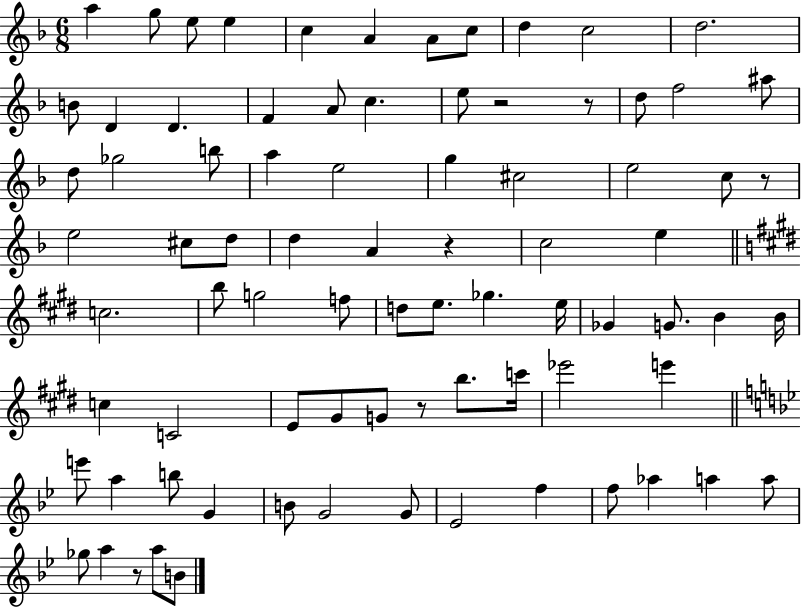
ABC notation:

X:1
T:
M:6/8
L:1/8
K:F
a2 g e e2 | c2 A2 A c | d2 c4 | d6 |
=B D2 D3 | F2 A c3 | e z4 z | d f4 ^a |
d _g4 =b | a2 e4 | g2 ^c4 | e4 c z |
e4 ^c d | d2 A2 z2 | c4 e2 ||
K:E
=c6 | b =g4 =f | =d e3/2 _g3 e/2 | _G2 =G3/2 B2 B/2 |
=c2 =C4 | E G =G z b3/2 =c'/2 | _e'4 =e'2 ||
K:Bb
=e' a2 =b G2 | =B G4 G | E4 f2 | f _a2 =a2 =a |
_g a2 z a =B |]